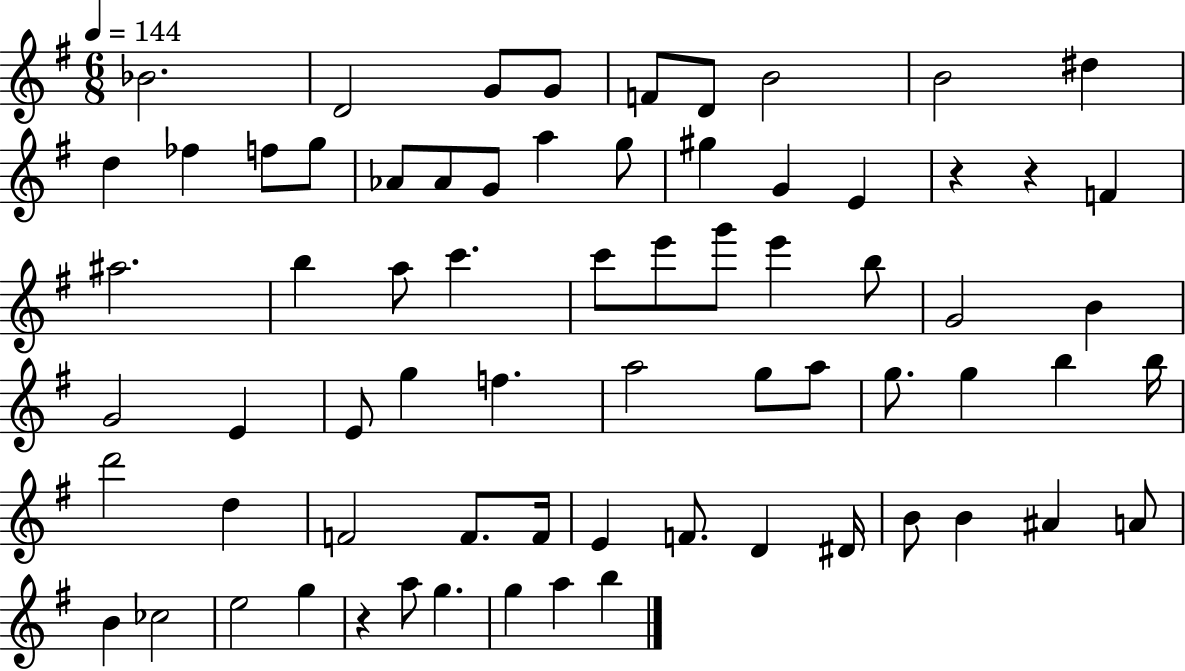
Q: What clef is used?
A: treble